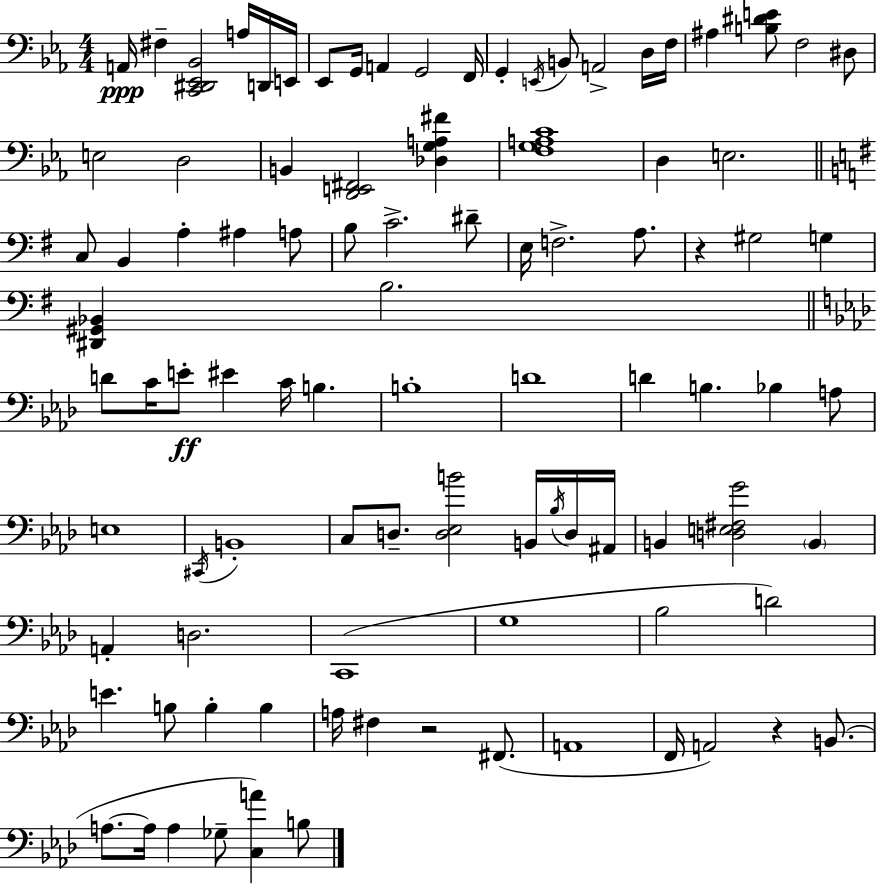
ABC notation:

X:1
T:
M:4/4
L:1/8
K:Cm clef=bass
!ppp!=A,,/2 !tenuto!^F,2 [C,,^D,,E,,B,,]4 =A,/2 =D,,/2 =E,,/2 | E,, G,,/2 =A,,2 G,,4 F,,/2 | .G,,2 {/=E,,/2} =B,, !accent!=A,,4 D,/2 F,/2 | ^A,2 [=B,^D=E] F,4 ^D, |
=E,4 D,4 | =B,,2 [D,,=E,,^F,,]4 [_D,G,=A,^F]2 | [F,G,=A,C]8 | D,2 =E,6 ||
K:Em clef=bass
C, B,,2 .A,2 ^A,2 =A, | B, !accent!C6 !tenuto!^D | E,/2 !accent!=F,6 A,3/2 | z2 ^G,4 =G,2 |
[^D,,^G,,_B,,]2 =B,6 ||
K:Ab clef=bass
=D C/2 !ff!.=E ^E2 C/2 =B,3 | .=B,8 | =D8 | =D2 =B,3 _B,2 =A, |
=E,8 | {/^C,,/2} .=B,,8 | C, !tenuto!=D,3/2 [=D,E,=B]4 =B,,/2 {/_B,/2} =D,/2 ^A,,/2 | =B,,2 [=D,=E,^F,G]4 =B,,2 |
.=A,,2 =D,6 | (C,,8 | G,8 | B,4 =D4) |
=E3 =B, .=B,2 =B,2 | =A,/2 ^F,2 z4 (^F,,3/2 | =A,,8 | F,,/2 =A,,4) z2 (=B,,3/2 |
=A,3/2- =A,/2 =A,2 !tenuto!_G, [C,=A]2) =B, |]